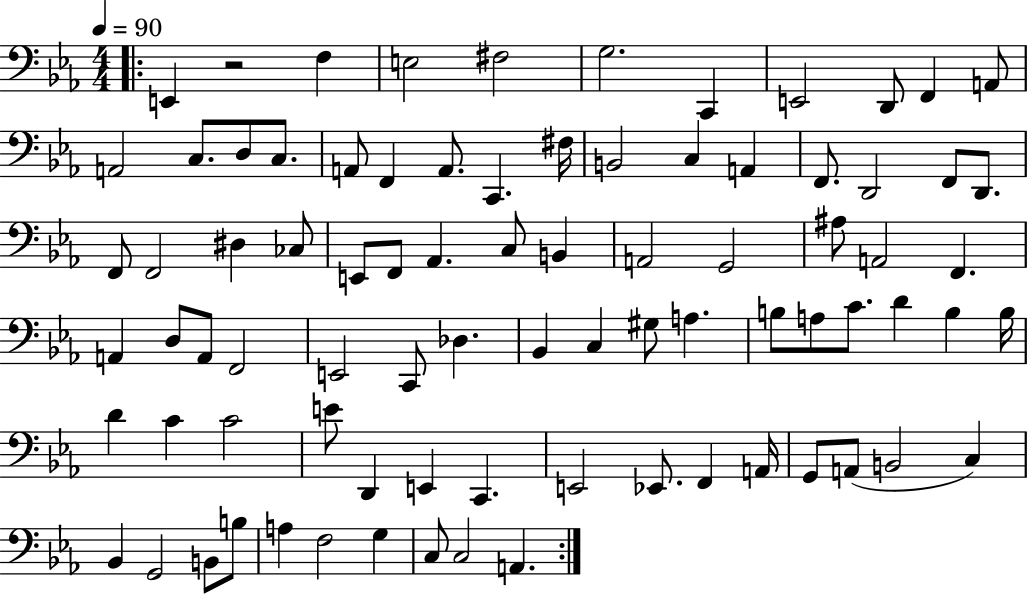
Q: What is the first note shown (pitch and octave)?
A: E2